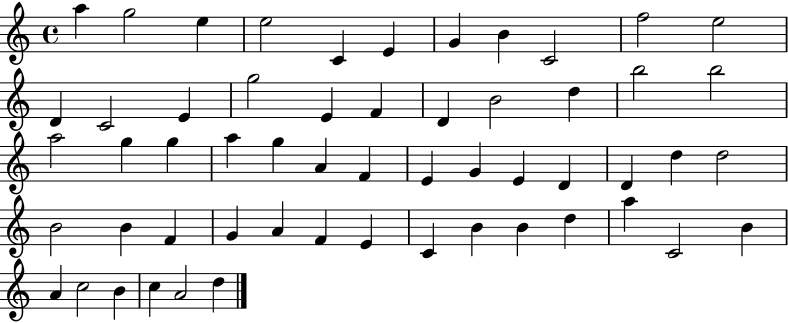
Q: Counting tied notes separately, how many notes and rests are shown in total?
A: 56